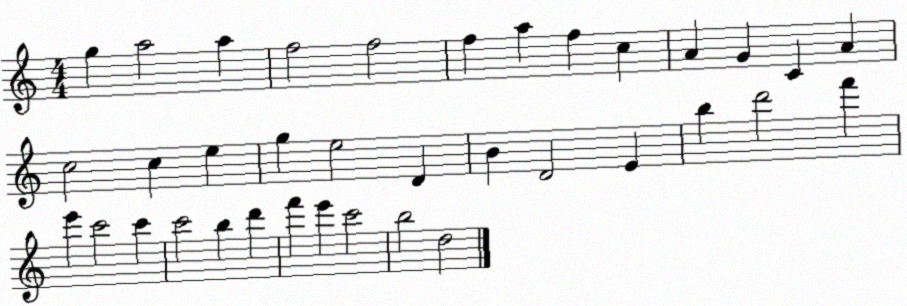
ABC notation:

X:1
T:
M:4/4
L:1/8
K:C
g2 a4 a2 | f4 f4 | f2 a2 f2 c2 | A2 G2 C2 A2 |
c4 c2 e2 | g2 e4 D2 | B2 D4 E2 | b2 d'4 f'2 |
e'2 c'4 c'2 | c'4 b2 d'2 | f'2 e'2 c'4 | b4 d4 |]